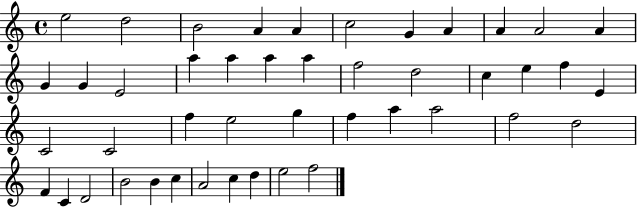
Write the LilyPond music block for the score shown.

{
  \clef treble
  \time 4/4
  \defaultTimeSignature
  \key c \major
  e''2 d''2 | b'2 a'4 a'4 | c''2 g'4 a'4 | a'4 a'2 a'4 | \break g'4 g'4 e'2 | a''4 a''4 a''4 a''4 | f''2 d''2 | c''4 e''4 f''4 e'4 | \break c'2 c'2 | f''4 e''2 g''4 | f''4 a''4 a''2 | f''2 d''2 | \break f'4 c'4 d'2 | b'2 b'4 c''4 | a'2 c''4 d''4 | e''2 f''2 | \break \bar "|."
}